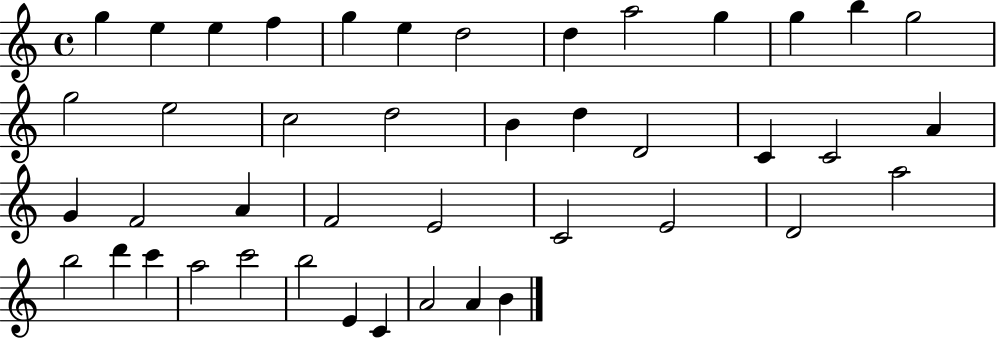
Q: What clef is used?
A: treble